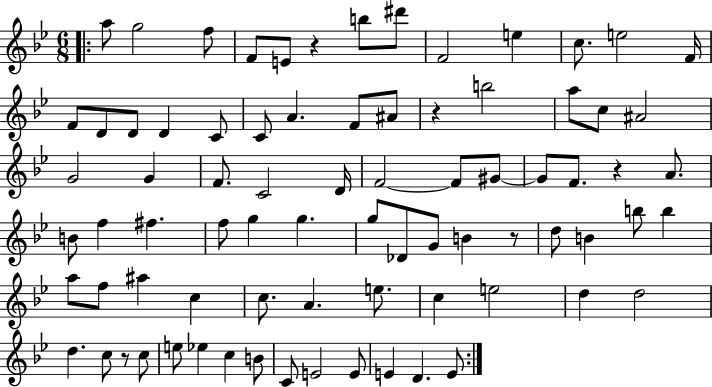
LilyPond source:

{
  \clef treble
  \numericTimeSignature
  \time 6/8
  \key bes \major
  \repeat volta 2 { \bar ".|:" a''8 g''2 f''8 | f'8 e'8 r4 b''8 dis'''8 | f'2 e''4 | c''8. e''2 f'16 | \break f'8 d'8 d'8 d'4 c'8 | c'8 a'4. f'8 ais'8 | r4 b''2 | a''8 c''8 ais'2 | \break g'2 g'4 | f'8. c'2 d'16 | f'2~ f'8 gis'8~ | gis'8 f'8. r4 a'8. | \break b'8 f''4 fis''4. | f''8 g''4 g''4. | g''8 des'8 g'8 b'4 r8 | d''8 b'4 b''8 b''4 | \break a''8 f''8 ais''4 c''4 | c''8. a'4. e''8. | c''4 e''2 | d''4 d''2 | \break d''4. c''8 r8 c''8 | e''8 ees''4 c''4 b'8 | c'8 e'2 e'8 | e'4 d'4. e'8 | \break }
}